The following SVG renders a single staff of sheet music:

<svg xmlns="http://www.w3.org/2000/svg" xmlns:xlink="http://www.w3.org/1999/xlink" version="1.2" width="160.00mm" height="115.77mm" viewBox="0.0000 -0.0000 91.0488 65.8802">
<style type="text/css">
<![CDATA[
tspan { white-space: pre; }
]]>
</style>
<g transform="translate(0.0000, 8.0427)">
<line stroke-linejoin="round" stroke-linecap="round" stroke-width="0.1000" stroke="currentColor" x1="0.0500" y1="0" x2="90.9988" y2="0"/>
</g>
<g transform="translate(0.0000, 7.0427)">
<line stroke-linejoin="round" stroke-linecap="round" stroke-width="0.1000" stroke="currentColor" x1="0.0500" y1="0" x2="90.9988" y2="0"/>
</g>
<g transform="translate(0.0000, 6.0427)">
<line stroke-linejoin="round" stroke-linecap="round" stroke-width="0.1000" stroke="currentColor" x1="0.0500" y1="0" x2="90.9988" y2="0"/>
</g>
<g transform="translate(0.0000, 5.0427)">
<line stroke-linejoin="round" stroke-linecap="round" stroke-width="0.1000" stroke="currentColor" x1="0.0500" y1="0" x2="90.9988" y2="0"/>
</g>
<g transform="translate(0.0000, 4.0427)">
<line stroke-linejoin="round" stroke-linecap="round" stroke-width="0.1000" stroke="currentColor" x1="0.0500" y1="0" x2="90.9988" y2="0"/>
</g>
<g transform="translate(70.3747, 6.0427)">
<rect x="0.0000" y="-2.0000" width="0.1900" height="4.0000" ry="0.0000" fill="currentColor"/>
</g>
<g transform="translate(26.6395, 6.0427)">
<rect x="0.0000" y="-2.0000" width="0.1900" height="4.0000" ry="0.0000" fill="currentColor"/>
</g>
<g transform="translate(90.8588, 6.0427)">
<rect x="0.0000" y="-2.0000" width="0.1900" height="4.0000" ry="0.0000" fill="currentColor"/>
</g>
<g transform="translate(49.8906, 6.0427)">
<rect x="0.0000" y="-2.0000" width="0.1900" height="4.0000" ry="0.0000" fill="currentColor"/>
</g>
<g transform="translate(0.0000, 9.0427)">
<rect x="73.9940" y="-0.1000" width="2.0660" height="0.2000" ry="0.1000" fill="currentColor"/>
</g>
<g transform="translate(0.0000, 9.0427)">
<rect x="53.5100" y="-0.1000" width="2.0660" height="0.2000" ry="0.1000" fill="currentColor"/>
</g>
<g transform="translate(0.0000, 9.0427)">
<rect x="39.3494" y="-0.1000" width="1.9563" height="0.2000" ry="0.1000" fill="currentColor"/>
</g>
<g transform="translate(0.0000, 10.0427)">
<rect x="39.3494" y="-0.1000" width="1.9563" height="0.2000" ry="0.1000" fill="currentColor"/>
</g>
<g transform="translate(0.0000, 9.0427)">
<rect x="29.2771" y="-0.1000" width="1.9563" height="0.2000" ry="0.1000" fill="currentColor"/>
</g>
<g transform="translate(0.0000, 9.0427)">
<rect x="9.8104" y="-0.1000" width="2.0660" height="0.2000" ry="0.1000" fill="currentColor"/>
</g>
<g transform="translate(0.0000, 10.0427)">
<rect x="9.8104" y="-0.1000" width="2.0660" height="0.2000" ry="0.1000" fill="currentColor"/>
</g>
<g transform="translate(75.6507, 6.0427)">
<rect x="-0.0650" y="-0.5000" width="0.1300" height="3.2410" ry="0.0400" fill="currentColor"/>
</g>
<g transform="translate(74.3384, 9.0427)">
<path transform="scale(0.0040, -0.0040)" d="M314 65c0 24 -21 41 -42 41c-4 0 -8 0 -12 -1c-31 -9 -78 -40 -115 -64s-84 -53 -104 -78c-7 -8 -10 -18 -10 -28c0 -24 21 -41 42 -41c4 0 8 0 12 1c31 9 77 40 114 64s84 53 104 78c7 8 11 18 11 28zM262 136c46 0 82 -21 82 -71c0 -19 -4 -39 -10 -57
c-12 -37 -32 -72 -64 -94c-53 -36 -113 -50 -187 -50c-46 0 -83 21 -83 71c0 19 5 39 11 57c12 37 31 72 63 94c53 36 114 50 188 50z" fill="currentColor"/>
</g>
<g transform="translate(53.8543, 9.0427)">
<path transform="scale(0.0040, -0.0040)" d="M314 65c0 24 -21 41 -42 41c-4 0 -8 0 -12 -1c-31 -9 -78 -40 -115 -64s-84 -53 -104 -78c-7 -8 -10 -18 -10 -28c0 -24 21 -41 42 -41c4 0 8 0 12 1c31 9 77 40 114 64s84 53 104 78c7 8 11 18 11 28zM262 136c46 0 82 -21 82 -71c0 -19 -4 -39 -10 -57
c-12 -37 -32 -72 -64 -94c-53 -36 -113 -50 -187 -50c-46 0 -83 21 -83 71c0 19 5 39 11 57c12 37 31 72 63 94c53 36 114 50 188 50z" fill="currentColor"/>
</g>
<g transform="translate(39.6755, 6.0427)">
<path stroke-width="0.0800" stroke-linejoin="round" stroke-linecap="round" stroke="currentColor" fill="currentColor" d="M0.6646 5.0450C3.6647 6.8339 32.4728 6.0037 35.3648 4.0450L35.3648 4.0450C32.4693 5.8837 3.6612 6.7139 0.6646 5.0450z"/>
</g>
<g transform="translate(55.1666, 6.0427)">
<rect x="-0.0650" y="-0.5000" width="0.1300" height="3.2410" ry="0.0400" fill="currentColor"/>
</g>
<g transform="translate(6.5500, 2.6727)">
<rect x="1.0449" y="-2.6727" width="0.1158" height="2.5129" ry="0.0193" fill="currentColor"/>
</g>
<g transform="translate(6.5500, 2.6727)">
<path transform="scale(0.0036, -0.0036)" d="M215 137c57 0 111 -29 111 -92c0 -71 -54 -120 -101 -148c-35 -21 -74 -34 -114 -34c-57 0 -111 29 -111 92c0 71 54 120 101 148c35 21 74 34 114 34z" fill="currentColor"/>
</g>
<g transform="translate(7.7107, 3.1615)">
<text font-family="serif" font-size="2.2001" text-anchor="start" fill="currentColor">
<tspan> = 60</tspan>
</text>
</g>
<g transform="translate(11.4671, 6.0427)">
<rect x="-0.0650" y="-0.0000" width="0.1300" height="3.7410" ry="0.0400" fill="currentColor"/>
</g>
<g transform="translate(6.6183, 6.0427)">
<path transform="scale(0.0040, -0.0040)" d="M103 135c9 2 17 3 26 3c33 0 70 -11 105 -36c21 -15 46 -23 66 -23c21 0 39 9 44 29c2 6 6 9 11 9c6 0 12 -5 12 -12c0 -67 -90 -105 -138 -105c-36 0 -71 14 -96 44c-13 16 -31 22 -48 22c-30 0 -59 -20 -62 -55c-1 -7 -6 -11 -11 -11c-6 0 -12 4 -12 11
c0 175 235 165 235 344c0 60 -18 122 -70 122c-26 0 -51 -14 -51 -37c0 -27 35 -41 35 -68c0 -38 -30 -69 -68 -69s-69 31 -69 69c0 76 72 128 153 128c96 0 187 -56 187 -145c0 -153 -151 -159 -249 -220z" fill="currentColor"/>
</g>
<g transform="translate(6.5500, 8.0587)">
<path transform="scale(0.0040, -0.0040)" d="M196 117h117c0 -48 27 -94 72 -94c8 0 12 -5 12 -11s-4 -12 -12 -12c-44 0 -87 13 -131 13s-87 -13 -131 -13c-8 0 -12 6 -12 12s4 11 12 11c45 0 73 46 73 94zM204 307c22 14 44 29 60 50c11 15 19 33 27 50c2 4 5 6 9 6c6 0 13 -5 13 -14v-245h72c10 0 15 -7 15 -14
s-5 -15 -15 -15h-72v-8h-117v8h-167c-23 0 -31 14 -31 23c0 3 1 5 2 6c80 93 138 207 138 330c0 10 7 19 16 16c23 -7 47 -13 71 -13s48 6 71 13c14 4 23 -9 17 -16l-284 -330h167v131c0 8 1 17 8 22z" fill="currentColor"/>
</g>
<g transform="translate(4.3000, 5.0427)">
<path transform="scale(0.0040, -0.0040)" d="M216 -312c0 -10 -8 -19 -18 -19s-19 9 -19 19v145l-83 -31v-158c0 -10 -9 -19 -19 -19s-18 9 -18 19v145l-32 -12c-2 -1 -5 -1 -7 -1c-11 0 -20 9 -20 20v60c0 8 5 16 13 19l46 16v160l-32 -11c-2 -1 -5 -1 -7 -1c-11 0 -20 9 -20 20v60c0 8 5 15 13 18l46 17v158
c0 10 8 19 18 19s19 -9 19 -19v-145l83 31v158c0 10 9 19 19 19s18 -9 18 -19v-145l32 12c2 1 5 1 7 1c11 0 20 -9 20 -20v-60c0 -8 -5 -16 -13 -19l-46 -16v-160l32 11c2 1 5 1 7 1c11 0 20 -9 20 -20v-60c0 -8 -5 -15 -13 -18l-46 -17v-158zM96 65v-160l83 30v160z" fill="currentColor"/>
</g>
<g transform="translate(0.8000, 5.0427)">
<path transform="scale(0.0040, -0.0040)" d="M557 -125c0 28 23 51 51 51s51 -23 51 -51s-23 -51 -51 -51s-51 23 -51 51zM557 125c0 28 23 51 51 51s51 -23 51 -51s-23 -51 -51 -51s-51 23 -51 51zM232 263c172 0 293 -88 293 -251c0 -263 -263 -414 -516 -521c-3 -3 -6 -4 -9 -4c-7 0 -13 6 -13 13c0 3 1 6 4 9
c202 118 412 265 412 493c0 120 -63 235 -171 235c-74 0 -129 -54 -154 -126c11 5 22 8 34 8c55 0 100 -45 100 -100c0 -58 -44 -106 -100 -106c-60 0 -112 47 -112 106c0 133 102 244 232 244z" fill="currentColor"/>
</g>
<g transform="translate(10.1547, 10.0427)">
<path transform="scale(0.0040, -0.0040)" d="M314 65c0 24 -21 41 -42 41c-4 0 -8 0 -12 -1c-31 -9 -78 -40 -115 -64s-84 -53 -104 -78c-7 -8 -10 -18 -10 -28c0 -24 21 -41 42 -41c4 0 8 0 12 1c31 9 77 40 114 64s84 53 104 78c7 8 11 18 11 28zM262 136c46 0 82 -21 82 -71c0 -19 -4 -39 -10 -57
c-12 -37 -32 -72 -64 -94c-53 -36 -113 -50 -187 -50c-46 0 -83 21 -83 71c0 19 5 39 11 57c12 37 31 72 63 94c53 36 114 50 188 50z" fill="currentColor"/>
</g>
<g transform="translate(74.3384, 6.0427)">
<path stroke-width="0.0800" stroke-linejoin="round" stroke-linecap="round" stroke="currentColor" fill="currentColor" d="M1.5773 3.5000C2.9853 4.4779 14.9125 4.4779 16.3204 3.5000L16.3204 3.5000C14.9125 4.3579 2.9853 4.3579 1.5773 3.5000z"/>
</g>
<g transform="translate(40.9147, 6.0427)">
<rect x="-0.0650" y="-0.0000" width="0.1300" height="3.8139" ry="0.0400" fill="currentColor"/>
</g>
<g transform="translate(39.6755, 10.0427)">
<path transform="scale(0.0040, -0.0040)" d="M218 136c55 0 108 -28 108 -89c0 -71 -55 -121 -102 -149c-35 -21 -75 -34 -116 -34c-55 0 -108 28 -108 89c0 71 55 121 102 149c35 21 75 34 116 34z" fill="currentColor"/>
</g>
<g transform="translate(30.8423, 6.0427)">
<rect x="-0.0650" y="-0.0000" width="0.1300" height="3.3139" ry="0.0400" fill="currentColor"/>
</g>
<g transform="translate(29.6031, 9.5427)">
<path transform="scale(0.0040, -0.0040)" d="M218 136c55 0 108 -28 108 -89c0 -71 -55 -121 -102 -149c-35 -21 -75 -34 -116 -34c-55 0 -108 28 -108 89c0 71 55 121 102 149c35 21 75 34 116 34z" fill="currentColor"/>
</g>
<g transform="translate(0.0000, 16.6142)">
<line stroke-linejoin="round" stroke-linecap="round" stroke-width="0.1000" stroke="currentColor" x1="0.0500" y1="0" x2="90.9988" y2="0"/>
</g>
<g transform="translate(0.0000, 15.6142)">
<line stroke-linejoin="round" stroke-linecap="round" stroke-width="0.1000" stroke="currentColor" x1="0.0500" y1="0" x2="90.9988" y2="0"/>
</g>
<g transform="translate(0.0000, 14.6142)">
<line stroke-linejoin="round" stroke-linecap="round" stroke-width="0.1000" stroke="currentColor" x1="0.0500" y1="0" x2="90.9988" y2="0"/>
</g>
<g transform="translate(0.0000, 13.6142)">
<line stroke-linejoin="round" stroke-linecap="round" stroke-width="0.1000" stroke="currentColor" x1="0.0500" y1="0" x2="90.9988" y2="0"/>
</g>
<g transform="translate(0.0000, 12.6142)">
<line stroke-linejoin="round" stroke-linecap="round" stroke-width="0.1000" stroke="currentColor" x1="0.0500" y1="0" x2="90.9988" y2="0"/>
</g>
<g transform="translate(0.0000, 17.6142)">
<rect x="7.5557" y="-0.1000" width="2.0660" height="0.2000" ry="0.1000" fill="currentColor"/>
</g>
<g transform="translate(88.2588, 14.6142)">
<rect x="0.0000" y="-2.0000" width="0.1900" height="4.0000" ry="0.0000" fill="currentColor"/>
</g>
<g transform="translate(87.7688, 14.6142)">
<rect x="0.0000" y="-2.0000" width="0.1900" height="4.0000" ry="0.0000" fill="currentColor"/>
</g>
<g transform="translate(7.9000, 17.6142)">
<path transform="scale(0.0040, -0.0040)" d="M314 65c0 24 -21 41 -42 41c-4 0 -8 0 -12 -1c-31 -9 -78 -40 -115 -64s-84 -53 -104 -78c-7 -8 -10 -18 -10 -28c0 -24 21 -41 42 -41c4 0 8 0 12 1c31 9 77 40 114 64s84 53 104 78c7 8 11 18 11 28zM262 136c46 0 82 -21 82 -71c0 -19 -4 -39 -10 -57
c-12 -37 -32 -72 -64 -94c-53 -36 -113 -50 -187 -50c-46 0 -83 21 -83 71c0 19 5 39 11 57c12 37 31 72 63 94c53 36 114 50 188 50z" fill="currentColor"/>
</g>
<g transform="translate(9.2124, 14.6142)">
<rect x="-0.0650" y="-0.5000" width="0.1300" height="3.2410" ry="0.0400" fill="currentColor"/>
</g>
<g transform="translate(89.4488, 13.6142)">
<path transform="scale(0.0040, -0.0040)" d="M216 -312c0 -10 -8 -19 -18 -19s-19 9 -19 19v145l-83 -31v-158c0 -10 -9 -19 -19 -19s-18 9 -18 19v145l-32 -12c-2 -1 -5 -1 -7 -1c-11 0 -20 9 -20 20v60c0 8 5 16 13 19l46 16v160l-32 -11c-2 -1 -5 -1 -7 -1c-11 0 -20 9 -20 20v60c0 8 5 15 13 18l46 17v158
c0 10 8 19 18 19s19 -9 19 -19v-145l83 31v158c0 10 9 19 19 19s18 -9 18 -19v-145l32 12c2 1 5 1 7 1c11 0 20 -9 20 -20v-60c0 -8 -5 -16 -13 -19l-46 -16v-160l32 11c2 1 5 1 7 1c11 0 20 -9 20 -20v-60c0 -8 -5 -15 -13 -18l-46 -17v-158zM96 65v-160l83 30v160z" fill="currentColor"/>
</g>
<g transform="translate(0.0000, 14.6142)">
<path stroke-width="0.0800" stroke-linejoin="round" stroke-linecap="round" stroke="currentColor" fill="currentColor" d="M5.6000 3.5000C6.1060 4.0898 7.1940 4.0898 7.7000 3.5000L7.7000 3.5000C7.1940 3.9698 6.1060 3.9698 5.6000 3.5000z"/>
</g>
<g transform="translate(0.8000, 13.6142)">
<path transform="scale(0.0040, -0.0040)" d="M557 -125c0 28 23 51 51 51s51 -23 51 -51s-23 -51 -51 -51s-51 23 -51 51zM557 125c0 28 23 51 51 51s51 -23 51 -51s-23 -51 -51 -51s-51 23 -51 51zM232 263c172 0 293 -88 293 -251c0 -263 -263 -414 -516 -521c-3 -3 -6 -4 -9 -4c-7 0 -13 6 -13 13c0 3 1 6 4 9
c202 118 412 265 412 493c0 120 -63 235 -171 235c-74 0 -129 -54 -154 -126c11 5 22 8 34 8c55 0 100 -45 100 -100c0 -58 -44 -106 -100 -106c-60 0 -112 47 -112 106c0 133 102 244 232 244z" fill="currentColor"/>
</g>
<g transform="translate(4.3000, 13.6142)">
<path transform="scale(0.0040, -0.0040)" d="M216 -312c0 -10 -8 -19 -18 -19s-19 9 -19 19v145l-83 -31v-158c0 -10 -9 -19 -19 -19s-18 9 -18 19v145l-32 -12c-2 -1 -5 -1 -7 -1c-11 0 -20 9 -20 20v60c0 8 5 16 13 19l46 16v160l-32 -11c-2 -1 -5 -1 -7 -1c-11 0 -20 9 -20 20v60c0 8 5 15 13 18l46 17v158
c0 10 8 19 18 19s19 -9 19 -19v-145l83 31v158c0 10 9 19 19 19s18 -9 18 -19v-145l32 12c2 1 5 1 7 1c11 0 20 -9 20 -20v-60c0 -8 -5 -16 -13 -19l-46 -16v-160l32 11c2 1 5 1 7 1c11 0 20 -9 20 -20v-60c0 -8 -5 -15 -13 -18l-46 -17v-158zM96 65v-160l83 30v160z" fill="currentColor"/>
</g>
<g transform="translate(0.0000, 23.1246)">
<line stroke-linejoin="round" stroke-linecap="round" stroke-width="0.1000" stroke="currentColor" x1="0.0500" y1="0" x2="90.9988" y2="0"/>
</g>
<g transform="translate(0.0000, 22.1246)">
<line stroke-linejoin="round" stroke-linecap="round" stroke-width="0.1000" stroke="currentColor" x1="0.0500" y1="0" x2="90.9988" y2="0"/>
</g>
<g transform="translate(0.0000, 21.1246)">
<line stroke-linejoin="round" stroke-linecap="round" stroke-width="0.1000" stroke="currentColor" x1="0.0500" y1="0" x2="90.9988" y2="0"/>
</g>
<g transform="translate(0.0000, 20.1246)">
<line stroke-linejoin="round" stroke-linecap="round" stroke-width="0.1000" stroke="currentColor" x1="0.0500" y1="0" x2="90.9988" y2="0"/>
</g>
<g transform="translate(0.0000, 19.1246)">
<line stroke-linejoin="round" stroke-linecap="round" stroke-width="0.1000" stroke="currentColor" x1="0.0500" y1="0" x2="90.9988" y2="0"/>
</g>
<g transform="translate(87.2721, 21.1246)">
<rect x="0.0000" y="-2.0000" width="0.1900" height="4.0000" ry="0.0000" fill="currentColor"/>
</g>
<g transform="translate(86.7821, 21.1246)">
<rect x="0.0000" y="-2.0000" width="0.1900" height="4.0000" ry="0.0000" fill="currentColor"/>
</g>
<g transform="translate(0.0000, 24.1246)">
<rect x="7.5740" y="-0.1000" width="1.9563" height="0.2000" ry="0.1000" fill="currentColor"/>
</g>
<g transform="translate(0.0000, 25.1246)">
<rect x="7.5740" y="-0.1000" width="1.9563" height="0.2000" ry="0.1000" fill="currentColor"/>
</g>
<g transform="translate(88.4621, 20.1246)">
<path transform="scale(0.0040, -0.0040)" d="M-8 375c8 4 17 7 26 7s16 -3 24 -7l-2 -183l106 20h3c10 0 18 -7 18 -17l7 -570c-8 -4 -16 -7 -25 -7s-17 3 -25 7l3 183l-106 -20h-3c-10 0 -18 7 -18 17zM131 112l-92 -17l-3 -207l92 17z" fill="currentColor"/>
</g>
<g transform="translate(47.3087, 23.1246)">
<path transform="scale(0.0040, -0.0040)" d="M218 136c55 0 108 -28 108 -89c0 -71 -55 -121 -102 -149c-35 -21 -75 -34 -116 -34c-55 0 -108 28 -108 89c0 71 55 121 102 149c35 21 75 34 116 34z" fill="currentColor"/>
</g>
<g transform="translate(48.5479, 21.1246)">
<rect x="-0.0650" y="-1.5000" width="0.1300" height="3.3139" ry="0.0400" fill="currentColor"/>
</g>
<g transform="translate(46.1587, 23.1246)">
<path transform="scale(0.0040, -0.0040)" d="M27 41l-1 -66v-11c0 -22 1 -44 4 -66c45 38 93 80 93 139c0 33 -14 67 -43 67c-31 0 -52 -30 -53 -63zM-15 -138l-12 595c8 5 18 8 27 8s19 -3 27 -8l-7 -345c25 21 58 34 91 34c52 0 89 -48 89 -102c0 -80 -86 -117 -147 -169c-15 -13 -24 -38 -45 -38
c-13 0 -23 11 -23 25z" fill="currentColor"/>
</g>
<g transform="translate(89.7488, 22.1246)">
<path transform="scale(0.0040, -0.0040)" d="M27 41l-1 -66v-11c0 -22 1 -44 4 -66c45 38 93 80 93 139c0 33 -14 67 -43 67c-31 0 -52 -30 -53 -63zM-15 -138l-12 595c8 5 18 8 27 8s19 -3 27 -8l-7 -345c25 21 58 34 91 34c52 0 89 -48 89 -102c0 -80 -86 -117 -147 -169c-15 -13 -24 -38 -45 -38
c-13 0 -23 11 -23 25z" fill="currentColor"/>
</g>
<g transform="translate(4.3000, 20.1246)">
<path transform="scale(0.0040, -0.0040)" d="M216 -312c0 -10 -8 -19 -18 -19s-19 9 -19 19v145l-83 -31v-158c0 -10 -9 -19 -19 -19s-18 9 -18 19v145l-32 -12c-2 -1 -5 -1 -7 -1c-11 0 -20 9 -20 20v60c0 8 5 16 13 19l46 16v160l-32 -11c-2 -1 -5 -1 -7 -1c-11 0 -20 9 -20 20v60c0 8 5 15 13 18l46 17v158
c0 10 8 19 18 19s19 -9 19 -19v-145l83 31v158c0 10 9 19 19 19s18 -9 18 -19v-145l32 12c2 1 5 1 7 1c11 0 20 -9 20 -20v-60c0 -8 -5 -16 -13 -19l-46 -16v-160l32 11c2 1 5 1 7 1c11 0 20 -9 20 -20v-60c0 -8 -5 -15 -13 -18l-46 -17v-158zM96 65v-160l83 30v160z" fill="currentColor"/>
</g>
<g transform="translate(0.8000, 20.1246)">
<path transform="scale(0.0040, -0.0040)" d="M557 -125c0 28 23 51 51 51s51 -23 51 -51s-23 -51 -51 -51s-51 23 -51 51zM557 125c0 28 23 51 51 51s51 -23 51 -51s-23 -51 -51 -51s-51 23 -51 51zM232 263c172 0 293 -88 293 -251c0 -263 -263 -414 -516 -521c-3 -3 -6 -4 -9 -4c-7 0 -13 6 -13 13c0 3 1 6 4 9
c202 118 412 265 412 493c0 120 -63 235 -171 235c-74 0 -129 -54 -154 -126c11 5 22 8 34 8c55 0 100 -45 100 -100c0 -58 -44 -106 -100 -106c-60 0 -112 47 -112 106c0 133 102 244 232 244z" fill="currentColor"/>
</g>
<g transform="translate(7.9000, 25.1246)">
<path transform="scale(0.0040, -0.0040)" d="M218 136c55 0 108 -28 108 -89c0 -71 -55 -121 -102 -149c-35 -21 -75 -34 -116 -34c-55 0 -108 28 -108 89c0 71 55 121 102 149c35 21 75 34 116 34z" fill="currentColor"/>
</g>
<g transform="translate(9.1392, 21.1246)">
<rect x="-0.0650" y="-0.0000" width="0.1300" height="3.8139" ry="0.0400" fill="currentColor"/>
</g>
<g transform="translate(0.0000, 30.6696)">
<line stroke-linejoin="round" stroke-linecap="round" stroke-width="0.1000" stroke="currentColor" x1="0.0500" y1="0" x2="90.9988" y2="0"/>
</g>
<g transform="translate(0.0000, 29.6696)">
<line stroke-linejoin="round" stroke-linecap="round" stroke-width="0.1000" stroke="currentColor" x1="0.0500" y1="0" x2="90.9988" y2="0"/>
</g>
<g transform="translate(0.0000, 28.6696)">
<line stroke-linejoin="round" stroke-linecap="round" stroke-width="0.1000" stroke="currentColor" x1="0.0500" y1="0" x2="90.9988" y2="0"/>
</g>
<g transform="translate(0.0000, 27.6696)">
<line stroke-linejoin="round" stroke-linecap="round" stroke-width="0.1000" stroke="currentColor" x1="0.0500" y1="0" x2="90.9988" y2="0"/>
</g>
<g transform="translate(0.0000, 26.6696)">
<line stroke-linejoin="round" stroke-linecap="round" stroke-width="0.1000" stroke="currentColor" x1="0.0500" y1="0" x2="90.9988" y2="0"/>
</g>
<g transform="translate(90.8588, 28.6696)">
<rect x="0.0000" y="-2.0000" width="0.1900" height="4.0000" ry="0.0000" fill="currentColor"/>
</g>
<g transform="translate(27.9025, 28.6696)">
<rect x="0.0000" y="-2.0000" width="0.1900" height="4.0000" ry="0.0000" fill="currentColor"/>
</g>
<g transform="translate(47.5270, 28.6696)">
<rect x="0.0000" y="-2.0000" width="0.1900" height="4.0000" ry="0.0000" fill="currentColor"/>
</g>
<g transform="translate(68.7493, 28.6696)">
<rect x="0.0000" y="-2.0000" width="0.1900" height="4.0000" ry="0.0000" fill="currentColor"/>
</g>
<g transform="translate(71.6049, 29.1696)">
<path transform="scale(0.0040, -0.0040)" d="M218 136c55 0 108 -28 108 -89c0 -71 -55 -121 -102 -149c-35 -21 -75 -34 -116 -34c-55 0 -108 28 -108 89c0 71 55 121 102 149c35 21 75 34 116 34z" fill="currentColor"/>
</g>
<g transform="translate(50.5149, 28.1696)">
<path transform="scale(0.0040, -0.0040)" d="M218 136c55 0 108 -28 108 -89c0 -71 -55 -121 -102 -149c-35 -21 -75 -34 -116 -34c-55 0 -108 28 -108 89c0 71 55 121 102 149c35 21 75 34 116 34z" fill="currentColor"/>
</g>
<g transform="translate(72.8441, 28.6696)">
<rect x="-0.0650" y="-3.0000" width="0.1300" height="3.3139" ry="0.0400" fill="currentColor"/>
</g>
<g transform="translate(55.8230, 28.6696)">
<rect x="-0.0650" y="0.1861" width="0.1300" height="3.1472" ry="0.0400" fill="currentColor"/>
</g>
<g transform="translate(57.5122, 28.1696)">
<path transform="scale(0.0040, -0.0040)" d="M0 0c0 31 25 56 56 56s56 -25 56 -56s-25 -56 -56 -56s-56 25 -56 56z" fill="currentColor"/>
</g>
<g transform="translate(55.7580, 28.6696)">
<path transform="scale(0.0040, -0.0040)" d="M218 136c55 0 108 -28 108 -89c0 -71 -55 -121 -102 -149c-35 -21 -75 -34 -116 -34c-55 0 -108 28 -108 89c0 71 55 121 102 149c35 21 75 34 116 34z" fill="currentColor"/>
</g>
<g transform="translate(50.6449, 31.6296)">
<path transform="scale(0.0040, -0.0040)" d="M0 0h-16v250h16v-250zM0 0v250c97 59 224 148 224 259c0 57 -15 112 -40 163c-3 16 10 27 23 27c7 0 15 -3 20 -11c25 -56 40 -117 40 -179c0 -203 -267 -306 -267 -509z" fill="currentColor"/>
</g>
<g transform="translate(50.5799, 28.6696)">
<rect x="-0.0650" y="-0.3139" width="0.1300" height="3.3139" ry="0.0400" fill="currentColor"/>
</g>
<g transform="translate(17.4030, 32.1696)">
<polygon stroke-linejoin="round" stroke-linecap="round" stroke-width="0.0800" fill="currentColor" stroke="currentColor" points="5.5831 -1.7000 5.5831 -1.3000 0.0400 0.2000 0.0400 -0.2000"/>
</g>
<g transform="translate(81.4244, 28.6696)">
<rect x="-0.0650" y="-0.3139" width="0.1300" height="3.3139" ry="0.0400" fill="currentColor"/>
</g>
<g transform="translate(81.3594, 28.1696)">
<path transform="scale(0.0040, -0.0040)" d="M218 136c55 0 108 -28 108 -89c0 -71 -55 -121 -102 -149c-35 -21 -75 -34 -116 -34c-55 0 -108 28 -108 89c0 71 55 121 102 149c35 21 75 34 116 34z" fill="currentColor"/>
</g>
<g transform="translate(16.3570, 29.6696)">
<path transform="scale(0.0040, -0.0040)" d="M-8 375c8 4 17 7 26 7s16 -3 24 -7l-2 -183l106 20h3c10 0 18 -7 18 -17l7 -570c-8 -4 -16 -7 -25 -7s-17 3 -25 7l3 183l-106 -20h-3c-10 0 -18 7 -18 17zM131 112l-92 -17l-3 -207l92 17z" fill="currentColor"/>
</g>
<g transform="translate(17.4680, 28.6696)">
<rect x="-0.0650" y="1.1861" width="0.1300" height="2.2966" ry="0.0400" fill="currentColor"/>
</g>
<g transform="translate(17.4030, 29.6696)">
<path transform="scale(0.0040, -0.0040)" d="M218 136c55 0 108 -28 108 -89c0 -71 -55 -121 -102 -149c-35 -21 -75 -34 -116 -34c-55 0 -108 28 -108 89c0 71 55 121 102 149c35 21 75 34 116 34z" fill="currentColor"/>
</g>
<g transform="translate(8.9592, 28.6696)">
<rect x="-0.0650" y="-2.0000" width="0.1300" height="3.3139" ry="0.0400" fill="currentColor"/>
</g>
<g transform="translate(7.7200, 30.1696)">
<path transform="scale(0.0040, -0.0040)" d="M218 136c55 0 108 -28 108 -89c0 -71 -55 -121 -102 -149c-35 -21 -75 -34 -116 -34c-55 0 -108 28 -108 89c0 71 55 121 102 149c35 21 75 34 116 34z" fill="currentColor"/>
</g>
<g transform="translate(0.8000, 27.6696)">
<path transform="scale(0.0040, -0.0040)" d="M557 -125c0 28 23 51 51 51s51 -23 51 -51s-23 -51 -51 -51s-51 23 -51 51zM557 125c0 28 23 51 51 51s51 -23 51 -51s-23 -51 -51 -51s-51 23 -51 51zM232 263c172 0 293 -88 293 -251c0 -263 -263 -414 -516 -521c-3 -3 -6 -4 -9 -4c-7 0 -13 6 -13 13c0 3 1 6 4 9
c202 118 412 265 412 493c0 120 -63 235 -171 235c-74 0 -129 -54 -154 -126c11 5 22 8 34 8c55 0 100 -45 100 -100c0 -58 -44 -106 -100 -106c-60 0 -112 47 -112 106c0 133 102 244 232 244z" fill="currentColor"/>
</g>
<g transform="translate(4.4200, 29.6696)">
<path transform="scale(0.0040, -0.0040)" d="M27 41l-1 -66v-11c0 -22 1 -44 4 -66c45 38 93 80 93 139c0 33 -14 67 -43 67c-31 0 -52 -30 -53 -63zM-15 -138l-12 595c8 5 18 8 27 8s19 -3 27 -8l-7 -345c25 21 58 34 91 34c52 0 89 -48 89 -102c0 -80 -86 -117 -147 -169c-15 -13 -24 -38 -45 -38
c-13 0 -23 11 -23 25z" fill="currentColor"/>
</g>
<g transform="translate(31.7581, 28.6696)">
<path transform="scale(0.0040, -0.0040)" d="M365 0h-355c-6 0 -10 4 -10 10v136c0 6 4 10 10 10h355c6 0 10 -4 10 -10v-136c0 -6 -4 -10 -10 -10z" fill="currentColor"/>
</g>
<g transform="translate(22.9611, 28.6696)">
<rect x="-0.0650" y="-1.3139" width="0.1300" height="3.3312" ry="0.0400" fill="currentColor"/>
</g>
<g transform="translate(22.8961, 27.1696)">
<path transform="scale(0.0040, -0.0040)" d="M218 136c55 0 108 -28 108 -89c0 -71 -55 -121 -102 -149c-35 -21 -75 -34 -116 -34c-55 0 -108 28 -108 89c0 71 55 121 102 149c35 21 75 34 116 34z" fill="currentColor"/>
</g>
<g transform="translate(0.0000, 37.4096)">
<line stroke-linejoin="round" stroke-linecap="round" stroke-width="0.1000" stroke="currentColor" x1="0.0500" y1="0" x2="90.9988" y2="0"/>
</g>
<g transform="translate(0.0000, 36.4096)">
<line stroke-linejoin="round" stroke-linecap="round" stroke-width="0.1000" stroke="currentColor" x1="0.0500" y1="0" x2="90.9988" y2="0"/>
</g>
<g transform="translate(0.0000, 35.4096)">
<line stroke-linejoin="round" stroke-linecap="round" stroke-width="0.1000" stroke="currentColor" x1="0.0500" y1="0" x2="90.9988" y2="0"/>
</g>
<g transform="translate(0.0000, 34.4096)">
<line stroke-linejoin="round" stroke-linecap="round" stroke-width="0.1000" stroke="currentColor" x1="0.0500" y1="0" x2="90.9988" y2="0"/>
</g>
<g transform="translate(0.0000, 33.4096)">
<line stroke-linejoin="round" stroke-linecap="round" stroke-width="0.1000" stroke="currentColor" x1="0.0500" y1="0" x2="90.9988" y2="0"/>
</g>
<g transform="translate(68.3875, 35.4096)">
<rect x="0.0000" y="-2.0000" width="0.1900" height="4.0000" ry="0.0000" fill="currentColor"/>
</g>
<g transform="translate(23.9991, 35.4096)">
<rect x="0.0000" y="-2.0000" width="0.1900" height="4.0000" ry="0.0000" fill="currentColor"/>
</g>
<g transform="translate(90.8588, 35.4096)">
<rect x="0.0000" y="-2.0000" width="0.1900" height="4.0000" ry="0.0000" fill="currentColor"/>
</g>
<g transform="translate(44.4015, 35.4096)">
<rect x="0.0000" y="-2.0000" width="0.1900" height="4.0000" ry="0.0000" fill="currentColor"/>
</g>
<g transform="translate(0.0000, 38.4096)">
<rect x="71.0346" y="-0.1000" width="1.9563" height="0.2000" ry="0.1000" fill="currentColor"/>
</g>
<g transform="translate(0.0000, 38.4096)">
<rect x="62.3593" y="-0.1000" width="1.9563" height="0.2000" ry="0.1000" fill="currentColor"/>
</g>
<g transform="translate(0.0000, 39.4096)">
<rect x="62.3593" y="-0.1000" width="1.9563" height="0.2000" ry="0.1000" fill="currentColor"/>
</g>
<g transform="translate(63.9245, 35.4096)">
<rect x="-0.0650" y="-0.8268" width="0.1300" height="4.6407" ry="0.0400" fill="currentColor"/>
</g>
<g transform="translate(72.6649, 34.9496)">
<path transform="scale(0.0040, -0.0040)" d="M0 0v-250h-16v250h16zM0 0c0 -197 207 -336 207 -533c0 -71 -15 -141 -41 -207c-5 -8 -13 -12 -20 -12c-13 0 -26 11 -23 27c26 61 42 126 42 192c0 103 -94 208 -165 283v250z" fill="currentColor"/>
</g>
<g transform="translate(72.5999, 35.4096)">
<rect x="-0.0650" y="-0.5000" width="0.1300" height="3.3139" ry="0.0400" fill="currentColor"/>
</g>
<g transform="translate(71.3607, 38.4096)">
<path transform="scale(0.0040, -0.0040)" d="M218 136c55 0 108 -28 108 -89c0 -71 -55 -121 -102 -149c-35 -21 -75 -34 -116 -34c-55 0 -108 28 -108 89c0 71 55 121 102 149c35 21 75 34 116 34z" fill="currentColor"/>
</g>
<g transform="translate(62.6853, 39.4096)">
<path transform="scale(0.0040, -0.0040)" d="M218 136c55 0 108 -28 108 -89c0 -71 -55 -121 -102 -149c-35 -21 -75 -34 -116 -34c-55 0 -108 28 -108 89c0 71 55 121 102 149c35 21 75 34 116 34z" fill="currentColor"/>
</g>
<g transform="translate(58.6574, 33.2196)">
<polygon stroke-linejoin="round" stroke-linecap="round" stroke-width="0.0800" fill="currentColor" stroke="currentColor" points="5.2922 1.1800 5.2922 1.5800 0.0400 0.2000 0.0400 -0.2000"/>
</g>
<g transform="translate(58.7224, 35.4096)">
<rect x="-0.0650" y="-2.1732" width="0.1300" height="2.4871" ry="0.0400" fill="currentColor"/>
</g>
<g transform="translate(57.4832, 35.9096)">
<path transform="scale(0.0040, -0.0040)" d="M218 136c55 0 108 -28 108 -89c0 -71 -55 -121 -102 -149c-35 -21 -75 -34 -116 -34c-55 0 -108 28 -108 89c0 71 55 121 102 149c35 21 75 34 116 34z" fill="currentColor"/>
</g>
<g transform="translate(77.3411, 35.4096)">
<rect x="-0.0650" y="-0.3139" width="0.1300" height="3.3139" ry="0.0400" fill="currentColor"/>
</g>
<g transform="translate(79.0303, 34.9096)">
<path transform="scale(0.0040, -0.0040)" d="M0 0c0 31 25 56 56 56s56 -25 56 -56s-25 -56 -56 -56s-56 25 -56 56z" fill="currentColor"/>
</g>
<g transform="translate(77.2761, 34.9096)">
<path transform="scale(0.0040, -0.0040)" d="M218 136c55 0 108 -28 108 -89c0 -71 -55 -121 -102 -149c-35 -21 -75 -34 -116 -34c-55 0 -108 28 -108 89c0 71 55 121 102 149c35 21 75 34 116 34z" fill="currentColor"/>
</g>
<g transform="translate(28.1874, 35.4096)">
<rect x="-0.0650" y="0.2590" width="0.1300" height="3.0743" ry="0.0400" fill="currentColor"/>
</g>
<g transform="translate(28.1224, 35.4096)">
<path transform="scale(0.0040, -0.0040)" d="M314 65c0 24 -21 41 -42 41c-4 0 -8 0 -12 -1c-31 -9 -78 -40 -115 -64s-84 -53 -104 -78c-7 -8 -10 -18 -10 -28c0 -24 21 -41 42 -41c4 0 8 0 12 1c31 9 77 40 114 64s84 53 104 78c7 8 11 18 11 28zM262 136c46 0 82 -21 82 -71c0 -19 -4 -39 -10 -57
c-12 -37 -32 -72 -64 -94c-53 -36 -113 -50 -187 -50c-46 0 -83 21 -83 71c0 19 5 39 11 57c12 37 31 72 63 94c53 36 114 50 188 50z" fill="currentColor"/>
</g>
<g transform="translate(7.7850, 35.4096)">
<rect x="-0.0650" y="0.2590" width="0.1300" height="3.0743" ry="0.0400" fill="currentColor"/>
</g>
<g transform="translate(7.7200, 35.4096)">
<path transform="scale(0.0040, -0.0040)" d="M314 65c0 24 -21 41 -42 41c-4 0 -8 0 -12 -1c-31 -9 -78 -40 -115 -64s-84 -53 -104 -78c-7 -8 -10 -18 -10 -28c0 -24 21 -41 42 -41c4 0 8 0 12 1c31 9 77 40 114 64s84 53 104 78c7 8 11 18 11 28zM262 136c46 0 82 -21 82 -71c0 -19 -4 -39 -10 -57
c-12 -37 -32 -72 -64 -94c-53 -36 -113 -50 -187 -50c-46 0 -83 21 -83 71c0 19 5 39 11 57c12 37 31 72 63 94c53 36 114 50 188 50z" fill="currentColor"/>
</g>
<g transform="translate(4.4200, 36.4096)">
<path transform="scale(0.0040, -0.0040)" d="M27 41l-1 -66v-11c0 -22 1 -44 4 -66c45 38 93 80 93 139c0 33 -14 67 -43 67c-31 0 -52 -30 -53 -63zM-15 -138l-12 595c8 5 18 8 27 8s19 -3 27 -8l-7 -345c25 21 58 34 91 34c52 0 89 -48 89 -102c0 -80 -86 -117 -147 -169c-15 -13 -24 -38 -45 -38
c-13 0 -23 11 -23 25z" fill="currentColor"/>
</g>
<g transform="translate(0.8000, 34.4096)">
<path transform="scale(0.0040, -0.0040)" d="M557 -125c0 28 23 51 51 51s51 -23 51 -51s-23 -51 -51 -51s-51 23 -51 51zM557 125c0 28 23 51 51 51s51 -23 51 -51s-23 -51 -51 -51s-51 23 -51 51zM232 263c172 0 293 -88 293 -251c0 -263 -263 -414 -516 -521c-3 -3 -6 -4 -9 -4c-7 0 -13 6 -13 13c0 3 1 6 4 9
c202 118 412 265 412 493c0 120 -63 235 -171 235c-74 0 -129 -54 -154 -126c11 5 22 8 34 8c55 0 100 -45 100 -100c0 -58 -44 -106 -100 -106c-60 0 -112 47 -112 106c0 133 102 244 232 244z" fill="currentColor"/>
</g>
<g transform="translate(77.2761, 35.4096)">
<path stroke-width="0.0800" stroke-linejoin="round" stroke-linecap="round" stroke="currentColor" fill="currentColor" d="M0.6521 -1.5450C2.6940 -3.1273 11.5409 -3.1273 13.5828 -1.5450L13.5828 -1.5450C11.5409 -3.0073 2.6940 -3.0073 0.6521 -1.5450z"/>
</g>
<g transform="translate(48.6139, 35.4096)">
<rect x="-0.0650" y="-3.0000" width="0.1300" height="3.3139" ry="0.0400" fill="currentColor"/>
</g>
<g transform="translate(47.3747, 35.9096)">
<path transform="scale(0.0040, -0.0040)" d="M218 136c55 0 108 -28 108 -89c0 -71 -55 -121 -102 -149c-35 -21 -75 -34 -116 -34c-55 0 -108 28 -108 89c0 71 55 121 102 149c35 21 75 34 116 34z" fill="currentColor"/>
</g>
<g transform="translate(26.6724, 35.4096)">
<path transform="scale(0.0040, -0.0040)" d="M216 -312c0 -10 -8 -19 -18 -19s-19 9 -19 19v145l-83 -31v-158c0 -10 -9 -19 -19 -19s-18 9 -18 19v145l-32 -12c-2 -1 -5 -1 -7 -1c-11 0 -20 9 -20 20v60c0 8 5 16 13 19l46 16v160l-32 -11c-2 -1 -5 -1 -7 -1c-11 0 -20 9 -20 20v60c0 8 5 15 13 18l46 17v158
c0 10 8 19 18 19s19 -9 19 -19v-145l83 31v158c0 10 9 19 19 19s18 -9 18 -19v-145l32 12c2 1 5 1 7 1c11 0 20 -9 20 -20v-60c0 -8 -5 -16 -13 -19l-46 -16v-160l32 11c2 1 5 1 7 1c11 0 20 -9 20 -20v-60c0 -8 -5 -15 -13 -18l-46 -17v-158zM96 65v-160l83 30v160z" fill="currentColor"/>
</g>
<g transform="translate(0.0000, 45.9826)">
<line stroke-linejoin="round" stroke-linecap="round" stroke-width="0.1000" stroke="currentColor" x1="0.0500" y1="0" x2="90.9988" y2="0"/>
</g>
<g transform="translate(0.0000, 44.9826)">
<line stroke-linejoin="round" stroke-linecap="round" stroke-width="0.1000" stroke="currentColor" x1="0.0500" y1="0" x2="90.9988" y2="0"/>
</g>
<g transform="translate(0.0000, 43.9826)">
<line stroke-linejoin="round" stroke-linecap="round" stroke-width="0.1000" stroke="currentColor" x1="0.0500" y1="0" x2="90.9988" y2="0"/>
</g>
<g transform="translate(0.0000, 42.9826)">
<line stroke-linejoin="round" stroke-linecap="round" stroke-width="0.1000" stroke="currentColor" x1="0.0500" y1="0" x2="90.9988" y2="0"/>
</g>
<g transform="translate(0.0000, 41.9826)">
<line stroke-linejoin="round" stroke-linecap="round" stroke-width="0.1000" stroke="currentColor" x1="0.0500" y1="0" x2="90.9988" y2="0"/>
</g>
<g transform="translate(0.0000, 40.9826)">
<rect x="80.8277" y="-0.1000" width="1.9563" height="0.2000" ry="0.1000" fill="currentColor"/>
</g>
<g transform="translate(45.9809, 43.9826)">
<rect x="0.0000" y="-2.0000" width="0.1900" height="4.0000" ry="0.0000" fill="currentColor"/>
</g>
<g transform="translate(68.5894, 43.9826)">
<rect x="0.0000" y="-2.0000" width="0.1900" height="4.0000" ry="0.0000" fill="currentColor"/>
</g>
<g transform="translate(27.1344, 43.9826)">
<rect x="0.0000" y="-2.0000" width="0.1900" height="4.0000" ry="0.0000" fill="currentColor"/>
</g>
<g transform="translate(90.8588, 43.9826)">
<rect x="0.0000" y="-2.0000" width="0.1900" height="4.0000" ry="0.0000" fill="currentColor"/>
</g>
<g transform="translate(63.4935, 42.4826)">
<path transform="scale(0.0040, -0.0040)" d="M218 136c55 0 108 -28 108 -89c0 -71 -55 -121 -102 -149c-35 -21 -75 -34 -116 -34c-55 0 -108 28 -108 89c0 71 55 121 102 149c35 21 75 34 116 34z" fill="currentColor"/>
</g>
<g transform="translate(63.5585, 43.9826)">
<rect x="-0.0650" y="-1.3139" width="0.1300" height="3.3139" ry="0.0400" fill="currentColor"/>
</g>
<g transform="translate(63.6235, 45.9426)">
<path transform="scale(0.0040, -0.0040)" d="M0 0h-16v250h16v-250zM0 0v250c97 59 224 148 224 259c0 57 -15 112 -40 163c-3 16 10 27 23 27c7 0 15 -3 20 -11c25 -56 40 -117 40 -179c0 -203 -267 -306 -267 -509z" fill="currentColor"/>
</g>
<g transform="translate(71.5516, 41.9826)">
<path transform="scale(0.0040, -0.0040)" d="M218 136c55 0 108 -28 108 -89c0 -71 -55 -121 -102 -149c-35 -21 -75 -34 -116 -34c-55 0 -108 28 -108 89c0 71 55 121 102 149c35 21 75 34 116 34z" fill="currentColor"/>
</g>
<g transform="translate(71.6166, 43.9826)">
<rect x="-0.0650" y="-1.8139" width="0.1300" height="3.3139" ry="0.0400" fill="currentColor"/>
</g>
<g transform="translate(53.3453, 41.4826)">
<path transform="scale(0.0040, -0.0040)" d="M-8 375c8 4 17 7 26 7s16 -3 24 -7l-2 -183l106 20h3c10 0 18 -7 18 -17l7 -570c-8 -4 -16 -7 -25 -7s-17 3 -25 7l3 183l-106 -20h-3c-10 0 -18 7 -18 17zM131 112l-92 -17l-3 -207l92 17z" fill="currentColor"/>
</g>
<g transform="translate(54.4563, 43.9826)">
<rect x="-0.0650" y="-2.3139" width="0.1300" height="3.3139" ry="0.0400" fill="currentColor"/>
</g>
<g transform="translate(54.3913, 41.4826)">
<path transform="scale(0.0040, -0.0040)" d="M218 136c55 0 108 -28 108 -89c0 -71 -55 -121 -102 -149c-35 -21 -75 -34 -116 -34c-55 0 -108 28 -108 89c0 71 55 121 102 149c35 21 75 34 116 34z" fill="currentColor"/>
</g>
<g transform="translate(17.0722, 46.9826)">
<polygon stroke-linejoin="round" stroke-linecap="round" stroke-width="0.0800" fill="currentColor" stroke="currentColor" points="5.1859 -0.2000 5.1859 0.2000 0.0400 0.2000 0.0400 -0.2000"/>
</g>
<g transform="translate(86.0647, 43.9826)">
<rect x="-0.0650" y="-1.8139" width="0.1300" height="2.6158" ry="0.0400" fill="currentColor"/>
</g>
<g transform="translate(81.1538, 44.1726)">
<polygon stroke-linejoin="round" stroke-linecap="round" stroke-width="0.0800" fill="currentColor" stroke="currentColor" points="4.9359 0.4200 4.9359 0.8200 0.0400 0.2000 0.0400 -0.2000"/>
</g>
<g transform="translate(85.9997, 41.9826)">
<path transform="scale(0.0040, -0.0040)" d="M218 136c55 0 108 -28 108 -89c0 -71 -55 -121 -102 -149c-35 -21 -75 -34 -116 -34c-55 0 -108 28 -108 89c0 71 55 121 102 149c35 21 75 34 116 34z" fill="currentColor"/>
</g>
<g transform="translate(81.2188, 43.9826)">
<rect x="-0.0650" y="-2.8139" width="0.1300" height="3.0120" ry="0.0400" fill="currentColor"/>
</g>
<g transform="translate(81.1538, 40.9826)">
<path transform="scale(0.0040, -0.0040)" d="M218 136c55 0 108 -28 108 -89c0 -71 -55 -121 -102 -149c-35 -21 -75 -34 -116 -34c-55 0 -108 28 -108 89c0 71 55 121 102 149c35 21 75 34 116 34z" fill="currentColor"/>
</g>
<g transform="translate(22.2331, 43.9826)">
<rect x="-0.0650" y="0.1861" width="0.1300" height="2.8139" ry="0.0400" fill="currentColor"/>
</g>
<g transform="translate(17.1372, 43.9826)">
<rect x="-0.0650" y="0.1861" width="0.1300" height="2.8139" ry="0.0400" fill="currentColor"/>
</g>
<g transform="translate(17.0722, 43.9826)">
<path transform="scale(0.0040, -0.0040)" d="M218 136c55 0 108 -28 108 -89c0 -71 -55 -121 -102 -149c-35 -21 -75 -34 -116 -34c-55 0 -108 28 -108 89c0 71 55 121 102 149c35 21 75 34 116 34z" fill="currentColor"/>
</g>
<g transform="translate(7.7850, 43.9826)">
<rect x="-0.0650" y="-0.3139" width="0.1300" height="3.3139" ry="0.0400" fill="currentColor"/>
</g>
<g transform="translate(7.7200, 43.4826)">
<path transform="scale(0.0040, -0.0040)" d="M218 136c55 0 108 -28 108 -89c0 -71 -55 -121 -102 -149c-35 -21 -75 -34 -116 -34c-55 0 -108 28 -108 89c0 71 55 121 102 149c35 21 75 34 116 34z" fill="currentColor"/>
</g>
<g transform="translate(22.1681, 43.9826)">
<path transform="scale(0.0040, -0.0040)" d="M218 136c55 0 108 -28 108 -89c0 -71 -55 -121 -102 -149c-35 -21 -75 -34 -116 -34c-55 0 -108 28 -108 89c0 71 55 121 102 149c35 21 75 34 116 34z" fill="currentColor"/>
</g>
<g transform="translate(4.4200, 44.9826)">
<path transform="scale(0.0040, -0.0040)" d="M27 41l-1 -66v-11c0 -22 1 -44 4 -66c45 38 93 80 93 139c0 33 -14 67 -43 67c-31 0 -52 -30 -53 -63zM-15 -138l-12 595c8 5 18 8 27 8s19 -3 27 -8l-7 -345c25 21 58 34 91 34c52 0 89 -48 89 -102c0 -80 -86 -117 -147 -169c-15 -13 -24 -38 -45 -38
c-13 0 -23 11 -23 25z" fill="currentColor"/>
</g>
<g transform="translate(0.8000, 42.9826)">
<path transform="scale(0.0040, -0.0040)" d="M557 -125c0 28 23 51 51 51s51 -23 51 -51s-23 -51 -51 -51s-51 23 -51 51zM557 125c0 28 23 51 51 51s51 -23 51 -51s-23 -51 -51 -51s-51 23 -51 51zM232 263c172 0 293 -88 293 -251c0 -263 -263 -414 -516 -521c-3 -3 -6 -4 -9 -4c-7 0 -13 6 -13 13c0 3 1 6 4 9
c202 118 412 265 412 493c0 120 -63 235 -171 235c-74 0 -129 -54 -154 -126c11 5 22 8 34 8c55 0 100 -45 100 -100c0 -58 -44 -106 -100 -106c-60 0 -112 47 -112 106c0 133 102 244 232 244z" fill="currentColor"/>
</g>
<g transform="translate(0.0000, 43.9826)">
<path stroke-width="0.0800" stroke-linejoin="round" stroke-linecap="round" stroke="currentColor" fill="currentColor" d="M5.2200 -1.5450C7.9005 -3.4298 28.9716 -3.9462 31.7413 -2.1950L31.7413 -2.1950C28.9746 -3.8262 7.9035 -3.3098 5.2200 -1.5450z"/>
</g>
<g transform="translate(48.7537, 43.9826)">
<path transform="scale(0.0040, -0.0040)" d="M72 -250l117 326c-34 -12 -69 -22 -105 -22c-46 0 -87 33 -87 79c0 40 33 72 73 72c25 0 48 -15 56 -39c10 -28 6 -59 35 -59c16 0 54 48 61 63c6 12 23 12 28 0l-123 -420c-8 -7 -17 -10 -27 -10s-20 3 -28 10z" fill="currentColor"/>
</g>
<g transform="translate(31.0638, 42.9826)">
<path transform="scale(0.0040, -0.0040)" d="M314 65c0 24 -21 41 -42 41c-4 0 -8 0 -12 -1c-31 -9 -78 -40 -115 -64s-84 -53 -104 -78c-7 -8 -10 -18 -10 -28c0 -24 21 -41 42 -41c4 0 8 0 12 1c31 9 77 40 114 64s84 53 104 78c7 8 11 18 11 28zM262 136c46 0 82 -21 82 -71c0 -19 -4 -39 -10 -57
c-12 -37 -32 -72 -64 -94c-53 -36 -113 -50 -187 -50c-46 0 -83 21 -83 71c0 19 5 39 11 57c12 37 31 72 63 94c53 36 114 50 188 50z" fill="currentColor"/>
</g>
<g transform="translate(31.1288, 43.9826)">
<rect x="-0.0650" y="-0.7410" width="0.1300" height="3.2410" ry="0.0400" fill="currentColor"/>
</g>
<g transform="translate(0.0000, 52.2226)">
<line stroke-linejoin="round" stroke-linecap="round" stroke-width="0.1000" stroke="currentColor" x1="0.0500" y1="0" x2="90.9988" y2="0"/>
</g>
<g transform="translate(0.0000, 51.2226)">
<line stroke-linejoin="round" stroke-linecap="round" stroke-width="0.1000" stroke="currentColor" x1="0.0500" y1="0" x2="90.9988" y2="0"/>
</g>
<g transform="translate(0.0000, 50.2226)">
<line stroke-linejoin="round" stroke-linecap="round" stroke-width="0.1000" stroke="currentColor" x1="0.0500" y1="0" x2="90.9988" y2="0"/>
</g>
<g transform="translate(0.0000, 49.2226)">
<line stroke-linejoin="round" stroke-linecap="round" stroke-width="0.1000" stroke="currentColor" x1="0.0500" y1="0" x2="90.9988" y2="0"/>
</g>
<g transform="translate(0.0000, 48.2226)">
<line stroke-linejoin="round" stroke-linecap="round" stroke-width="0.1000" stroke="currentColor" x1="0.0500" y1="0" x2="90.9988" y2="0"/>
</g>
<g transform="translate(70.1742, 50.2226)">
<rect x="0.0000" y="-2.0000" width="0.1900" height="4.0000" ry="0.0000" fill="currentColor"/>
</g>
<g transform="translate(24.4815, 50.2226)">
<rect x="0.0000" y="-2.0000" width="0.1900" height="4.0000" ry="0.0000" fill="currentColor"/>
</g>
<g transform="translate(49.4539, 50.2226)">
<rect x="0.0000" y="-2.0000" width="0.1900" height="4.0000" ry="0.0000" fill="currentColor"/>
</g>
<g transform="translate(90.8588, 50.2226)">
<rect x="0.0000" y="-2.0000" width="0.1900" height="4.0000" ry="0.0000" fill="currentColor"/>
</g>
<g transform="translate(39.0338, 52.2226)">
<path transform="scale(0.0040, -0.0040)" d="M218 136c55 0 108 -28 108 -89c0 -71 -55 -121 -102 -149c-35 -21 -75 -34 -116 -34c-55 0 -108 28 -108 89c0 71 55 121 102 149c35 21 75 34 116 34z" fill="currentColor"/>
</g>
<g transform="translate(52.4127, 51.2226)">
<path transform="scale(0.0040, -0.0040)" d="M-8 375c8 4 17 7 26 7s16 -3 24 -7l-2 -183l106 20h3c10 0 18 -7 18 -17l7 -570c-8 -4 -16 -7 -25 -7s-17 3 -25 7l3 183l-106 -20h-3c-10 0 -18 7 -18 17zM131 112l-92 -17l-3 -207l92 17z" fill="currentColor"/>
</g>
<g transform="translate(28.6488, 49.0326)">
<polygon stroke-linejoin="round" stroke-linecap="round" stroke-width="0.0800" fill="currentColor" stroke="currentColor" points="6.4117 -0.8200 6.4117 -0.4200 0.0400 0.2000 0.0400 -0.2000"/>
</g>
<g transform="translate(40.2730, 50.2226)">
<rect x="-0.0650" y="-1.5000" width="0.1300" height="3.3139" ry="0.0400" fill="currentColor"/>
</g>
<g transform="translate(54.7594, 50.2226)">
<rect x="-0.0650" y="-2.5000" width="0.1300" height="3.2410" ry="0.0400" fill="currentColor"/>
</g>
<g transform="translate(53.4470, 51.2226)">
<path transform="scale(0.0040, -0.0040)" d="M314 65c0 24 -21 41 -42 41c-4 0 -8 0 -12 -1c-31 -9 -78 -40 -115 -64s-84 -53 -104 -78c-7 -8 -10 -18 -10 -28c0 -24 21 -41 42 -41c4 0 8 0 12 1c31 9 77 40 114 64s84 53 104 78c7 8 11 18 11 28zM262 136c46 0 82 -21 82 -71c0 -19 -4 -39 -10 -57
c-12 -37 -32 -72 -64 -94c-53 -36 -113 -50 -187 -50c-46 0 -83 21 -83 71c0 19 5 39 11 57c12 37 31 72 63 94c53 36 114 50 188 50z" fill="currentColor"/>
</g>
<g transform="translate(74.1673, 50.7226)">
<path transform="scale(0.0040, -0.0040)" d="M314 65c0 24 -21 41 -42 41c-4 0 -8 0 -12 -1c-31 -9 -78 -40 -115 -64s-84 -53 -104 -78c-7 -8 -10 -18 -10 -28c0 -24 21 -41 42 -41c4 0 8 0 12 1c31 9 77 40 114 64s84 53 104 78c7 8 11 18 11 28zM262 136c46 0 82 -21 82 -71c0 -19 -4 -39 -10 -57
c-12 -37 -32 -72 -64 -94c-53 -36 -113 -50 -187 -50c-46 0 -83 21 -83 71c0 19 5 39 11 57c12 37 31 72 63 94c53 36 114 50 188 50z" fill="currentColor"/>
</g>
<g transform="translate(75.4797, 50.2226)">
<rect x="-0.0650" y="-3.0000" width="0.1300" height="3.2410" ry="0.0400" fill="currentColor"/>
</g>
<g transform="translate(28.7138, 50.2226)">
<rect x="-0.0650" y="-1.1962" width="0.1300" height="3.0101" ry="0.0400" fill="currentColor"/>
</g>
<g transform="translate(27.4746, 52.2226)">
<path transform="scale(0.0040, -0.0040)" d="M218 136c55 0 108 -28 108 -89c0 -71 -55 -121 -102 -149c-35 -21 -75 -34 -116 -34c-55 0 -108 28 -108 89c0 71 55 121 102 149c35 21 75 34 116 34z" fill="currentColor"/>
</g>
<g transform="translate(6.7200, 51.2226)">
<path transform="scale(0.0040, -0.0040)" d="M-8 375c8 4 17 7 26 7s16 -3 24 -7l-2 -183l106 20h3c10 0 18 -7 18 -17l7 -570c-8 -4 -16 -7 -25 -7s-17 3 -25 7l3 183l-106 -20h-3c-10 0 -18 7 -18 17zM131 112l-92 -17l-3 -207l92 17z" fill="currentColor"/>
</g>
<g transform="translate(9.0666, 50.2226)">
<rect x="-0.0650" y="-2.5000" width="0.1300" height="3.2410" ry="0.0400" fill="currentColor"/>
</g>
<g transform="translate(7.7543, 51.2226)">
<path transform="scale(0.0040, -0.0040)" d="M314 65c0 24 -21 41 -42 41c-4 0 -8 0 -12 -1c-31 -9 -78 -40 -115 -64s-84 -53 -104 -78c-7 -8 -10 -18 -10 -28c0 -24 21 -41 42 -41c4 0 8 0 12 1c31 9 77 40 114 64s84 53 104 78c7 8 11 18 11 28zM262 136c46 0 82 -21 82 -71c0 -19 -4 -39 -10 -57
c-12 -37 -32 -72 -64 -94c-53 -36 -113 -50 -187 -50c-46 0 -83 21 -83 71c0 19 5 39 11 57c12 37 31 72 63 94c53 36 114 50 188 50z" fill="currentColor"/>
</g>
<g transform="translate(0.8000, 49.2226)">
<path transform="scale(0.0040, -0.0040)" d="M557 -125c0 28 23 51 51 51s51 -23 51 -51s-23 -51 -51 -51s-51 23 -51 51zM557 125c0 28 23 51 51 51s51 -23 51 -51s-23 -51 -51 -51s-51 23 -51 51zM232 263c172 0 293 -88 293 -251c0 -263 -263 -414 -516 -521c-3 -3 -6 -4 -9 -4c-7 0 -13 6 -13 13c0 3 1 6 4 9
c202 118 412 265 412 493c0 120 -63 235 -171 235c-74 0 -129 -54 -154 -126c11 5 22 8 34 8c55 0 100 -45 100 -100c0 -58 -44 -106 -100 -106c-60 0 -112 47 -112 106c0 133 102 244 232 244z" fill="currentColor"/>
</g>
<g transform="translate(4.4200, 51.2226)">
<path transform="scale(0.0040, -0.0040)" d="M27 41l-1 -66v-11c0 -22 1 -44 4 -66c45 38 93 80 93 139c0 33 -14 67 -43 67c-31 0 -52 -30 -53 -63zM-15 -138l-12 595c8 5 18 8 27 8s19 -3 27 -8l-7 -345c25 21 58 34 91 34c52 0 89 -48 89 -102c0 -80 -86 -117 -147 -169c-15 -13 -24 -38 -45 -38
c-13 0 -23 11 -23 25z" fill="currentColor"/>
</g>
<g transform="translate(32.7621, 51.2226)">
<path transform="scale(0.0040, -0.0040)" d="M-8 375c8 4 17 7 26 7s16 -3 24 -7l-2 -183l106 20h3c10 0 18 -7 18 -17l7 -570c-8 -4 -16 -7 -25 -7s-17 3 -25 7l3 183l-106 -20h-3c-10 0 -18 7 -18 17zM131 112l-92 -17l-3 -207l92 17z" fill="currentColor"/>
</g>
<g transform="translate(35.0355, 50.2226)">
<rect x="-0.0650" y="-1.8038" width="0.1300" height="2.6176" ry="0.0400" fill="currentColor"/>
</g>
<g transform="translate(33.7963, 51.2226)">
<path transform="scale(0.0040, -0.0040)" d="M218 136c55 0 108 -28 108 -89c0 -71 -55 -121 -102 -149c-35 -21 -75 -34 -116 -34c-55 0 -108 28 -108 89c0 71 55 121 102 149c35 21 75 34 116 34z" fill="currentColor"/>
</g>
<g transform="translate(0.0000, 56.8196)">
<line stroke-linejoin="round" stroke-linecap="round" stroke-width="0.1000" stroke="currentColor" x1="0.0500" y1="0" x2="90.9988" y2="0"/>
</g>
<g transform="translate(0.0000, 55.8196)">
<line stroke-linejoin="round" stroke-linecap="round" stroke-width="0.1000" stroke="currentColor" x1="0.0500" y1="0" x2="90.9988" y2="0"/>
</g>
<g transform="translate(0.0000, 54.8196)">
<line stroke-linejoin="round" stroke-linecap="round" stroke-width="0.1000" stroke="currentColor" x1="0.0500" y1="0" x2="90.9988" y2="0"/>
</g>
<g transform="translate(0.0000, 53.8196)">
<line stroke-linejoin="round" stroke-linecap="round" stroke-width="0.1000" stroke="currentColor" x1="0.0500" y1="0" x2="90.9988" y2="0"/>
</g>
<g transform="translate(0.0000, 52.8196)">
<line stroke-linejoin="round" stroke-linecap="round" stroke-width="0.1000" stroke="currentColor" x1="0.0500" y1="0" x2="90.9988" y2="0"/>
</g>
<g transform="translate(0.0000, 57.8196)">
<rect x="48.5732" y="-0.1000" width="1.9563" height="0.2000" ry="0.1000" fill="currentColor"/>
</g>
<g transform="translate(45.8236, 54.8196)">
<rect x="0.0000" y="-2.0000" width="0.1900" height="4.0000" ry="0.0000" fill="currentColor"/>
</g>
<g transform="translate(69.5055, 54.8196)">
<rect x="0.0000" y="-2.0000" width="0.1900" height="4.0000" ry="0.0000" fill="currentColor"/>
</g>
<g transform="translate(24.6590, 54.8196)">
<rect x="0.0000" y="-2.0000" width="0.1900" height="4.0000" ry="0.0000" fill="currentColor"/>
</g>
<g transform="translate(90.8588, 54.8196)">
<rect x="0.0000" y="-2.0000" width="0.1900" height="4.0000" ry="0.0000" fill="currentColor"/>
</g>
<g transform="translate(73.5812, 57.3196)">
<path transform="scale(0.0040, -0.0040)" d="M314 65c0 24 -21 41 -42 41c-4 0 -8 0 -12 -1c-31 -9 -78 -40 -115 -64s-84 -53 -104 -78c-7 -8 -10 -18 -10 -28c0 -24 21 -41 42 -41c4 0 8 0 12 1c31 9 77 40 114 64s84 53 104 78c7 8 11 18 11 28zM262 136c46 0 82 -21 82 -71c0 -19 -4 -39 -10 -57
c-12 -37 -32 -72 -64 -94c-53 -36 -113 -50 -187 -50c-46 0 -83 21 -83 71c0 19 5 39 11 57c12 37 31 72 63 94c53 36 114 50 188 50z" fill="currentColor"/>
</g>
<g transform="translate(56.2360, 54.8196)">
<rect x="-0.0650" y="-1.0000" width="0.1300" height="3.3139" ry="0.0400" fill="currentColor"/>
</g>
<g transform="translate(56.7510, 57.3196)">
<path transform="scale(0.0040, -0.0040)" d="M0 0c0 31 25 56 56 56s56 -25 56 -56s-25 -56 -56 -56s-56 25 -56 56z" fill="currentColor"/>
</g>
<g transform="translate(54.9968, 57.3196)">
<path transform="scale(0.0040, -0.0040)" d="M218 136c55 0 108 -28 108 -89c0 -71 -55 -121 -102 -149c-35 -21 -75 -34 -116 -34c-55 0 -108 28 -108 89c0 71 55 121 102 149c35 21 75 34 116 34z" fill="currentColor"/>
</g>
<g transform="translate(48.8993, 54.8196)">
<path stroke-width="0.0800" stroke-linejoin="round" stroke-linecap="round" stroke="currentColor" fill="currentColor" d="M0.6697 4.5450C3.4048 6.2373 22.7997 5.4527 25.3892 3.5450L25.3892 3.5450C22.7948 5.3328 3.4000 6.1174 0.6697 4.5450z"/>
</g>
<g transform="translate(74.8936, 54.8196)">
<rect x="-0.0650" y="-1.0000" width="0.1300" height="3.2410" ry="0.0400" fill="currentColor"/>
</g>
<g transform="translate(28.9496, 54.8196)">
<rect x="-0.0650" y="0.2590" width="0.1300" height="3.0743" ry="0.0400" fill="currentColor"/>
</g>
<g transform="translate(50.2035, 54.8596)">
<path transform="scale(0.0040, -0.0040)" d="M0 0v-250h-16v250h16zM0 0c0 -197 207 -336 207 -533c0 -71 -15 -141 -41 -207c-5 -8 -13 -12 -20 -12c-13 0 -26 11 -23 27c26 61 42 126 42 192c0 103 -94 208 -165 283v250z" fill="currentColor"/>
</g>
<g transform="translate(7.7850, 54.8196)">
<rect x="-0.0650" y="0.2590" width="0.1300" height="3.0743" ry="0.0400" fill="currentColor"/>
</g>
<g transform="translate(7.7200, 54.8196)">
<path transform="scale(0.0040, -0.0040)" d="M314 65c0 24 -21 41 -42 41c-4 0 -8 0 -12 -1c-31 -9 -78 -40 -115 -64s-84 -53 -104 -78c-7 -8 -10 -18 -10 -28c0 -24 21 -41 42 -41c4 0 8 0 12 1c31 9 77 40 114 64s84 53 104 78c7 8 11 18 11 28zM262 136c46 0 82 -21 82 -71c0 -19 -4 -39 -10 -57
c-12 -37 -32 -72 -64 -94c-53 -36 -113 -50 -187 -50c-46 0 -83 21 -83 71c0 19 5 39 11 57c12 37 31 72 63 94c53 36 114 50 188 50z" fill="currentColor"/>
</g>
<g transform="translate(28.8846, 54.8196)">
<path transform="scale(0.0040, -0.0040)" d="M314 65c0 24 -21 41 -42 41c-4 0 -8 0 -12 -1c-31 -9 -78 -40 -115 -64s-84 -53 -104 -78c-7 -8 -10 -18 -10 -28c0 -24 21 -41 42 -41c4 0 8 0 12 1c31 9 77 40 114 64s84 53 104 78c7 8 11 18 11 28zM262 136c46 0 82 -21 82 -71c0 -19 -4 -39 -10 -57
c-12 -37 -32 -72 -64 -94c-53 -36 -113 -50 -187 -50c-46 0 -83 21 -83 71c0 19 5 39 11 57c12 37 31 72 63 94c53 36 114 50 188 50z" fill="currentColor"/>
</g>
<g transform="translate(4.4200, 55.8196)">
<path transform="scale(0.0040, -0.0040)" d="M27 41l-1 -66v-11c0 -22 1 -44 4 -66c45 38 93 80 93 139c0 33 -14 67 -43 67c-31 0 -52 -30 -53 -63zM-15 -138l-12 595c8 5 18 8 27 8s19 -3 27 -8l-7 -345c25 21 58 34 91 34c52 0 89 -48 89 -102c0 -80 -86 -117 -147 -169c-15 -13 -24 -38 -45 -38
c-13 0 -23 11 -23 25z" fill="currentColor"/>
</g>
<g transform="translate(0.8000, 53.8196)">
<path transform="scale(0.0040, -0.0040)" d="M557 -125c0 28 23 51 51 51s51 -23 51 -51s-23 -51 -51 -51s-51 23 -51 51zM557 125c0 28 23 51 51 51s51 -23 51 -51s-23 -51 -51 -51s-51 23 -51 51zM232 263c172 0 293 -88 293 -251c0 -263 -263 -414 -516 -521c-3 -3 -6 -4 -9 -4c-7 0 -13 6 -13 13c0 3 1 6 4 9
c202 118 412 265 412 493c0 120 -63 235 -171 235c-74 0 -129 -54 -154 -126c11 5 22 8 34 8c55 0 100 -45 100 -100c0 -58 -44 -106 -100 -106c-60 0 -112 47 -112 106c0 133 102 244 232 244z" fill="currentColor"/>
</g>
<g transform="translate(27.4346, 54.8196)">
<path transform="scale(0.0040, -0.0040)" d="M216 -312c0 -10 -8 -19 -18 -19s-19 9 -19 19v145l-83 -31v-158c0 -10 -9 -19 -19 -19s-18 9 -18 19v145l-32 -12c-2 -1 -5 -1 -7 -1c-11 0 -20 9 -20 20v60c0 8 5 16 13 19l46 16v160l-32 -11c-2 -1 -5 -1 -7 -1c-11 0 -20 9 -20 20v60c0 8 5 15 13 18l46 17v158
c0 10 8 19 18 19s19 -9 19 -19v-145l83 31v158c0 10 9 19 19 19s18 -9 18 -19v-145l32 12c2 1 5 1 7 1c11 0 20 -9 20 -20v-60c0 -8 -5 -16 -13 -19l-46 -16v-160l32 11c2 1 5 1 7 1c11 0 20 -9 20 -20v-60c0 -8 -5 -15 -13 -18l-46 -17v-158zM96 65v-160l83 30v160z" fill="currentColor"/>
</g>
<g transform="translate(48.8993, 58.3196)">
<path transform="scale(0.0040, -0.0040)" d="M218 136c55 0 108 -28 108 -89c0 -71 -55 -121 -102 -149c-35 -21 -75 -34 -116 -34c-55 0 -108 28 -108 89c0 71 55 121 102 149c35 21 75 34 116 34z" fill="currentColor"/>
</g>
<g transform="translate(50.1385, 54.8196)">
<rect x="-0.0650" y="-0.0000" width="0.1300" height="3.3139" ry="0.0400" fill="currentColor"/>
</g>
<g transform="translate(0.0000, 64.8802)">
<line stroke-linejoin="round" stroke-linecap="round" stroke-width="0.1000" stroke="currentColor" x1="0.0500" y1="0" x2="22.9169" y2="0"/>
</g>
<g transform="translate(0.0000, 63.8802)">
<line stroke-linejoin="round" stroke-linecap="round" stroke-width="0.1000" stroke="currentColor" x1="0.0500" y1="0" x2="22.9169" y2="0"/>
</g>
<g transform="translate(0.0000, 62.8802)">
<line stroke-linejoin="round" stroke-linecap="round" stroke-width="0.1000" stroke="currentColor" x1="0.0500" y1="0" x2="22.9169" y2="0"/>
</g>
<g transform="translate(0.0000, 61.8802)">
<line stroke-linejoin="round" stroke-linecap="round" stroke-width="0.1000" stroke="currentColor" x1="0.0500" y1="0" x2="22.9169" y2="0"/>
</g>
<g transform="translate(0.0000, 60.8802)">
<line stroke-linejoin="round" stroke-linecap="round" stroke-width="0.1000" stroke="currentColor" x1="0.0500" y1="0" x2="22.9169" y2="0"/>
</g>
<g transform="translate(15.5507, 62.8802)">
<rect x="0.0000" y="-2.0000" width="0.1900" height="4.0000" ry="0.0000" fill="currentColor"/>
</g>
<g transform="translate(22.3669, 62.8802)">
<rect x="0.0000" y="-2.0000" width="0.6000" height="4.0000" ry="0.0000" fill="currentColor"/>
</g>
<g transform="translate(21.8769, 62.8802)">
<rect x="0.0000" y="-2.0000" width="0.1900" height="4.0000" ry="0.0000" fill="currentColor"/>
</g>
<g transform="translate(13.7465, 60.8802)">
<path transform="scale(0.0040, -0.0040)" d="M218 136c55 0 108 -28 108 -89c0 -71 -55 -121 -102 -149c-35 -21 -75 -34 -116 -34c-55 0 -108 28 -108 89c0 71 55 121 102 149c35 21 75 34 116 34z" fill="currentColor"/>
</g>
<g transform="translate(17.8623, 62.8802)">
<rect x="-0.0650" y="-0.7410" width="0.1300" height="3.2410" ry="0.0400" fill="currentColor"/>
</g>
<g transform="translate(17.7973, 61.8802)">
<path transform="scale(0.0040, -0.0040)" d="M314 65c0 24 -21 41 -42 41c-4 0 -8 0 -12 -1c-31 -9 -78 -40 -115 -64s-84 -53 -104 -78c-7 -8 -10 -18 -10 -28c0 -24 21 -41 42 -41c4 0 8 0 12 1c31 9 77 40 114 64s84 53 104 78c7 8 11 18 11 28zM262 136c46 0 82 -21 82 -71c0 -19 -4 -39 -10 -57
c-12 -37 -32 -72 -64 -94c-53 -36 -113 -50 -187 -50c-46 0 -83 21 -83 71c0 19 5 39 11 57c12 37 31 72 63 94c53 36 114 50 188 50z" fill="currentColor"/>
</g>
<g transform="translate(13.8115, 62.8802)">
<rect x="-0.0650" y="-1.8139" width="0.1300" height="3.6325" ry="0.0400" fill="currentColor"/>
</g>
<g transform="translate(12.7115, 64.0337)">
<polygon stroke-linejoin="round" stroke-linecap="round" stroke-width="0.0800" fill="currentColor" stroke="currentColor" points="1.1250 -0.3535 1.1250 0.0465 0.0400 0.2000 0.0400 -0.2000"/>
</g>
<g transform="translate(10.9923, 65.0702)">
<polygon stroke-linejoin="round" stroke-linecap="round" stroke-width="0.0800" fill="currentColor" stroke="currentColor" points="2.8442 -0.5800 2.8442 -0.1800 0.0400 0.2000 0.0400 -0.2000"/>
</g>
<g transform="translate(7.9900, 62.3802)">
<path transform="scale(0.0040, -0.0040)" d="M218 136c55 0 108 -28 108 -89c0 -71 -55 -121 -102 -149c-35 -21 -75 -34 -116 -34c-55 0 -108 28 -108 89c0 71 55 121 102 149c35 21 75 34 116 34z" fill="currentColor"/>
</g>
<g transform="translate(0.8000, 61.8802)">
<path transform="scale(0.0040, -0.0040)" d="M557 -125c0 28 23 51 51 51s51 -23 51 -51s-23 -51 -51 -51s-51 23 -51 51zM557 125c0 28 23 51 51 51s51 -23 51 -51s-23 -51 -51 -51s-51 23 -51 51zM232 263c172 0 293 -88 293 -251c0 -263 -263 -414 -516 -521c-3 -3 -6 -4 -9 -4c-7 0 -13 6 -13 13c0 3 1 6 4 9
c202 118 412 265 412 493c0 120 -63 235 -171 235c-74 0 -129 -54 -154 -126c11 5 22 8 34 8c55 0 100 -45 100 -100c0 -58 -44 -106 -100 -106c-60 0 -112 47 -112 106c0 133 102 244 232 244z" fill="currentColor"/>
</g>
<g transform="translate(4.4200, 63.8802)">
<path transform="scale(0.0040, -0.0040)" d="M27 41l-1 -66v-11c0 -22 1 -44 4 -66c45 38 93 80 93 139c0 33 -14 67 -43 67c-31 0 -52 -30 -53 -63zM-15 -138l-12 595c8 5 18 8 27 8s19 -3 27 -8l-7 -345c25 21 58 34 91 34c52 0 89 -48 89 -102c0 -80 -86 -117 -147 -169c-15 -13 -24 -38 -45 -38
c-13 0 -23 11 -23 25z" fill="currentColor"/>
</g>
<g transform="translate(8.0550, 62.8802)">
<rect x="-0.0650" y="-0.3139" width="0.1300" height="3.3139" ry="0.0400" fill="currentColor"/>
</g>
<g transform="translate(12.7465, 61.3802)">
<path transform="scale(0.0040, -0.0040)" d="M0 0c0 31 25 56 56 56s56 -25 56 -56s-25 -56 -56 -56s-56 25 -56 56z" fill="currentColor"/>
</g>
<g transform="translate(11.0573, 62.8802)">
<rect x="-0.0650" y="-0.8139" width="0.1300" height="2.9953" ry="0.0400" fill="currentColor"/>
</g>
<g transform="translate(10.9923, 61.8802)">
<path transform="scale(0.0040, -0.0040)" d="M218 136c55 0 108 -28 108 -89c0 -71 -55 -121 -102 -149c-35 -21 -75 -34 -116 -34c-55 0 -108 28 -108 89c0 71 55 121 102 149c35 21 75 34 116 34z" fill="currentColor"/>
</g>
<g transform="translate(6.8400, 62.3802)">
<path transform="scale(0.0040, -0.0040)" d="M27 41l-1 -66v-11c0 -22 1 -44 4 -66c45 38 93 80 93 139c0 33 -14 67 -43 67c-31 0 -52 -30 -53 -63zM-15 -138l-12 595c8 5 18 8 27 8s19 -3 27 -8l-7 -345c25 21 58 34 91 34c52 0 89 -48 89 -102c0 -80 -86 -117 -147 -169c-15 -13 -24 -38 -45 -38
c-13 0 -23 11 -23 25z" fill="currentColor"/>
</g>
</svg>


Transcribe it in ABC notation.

X:1
T:
M:2/4
L:1/8
Q:1/4=60
K:G clef=bass
C,,4 | D,,2 (C,,2 | E,,4 | E,,4-) |
E,,4 ||
K:Em clef=bass
C,,2 _G,,2 ||
K:F clef=bass
A,,2 =B,, G, | z4 | E, D,3 | C,2 E,2 |
D,4 | ^D,4 | C,2 C, C,, | E,, (E,3 |
E,2 D, D, | F,4) | z =B,2 G, | A,2 C A, |
=B,,4 | G,, =B,, G,,2 | =B,,4 | C,4 |
D,4 | ^D,4 | (D,, F,,3 | F,,4) |
_E,2 F,3/2 A,/2 | F,4 |]